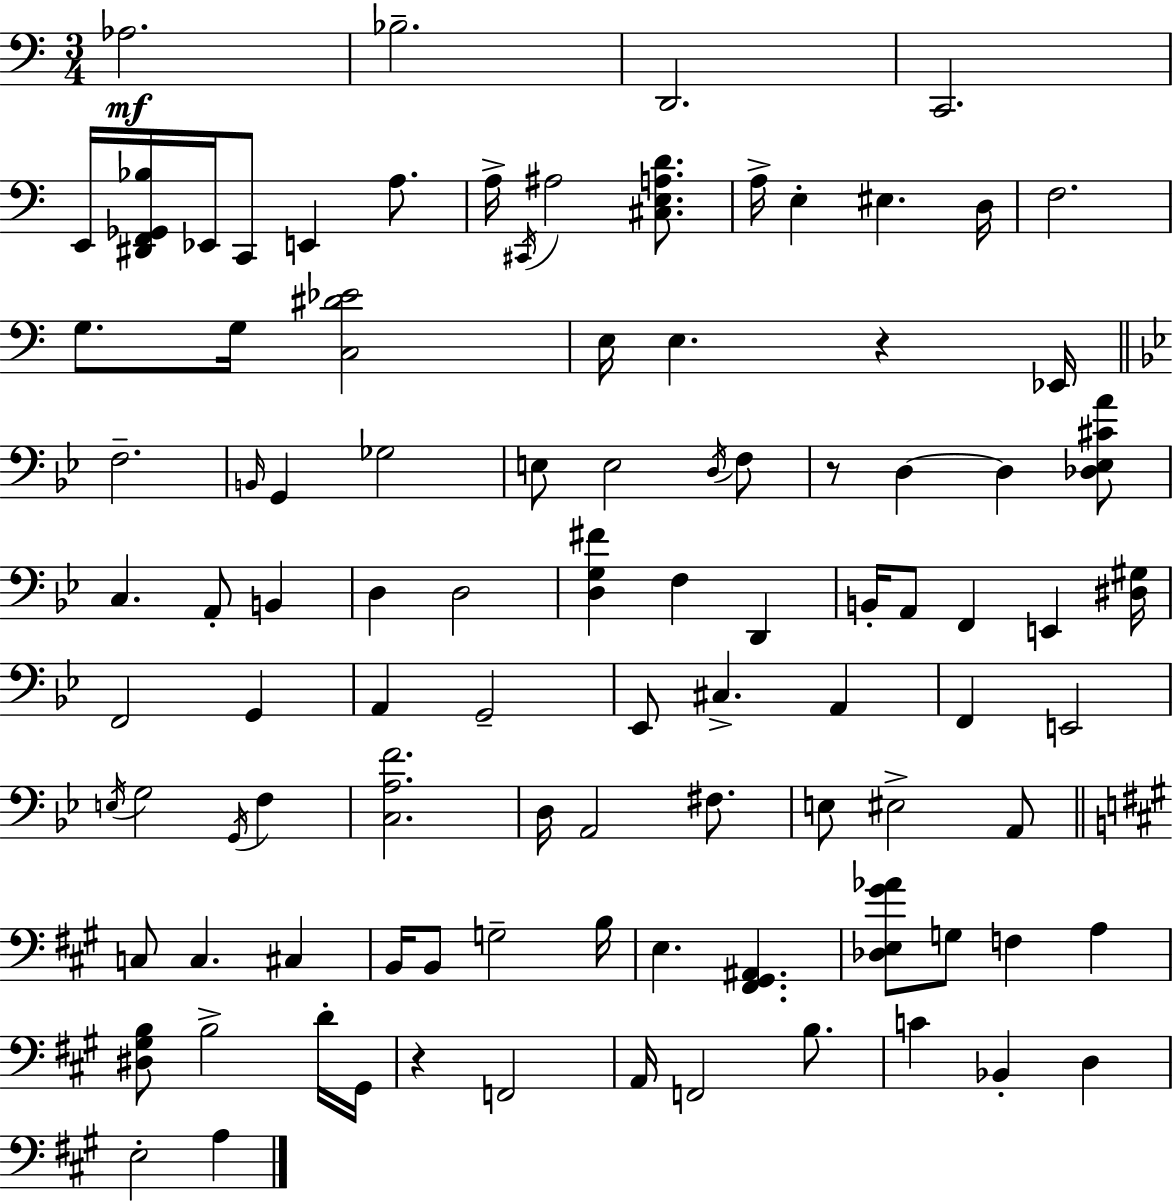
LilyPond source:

{
  \clef bass
  \numericTimeSignature
  \time 3/4
  \key c \major
  aes2.\mf | bes2.-- | d,2. | c,2. | \break e,16 <dis, f, ges, bes>16 ees,16 c,8 e,4 a8. | a16-> \acciaccatura { cis,16 } ais2 <cis e a d'>8. | a16-> e4-. eis4. d16 | f2. | \break g8. g16 <c dis' ees'>2 | e16 e4. r4 ees,16 | \bar "||" \break \key g \minor f2.-- | \grace { b,16 } g,4 ges2 | e8 e2 \acciaccatura { d16 } f8 | r8 d4~ d4 <des ees cis' a'>8 | \break c4. a,8-. b,4 | d4 d2 | <d g fis'>4 f4 d,4 | b,16-. a,8 f,4 e,4 <dis gis>16 | \break f,2 g,4 | a,4 g,2-- | ees,8 cis4.-> a,4 | f,4 e,2 | \break \acciaccatura { e16 } g2 \acciaccatura { g,16 } f4 | <c a f'>2. | d16 a,2 fis8. | e8 eis2-> a,8 | \break \bar "||" \break \key a \major c8 c4. cis4 | b,16 b,8 g2-- b16 | e4. <fis, gis, ais,>4. | <des e gis' aes'>8 g8 f4 a4 | \break <dis gis b>8 b2-> d'16-. gis,16 | r4 f,2 | a,16 f,2 b8. | c'4 bes,4-. d4 | \break e2-. a4 | \bar "|."
}